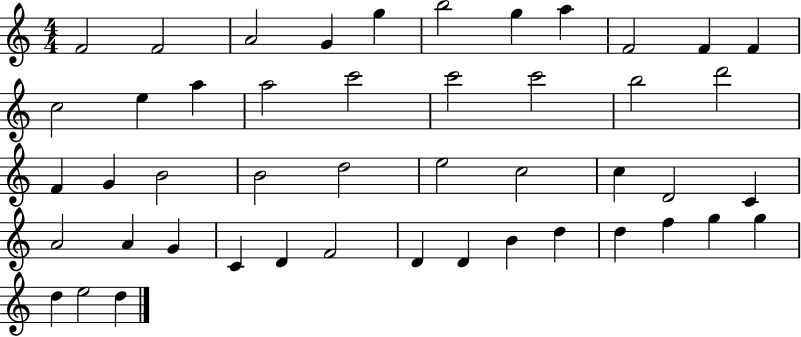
F4/h F4/h A4/h G4/q G5/q B5/h G5/q A5/q F4/h F4/q F4/q C5/h E5/q A5/q A5/h C6/h C6/h C6/h B5/h D6/h F4/q G4/q B4/h B4/h D5/h E5/h C5/h C5/q D4/h C4/q A4/h A4/q G4/q C4/q D4/q F4/h D4/q D4/q B4/q D5/q D5/q F5/q G5/q G5/q D5/q E5/h D5/q